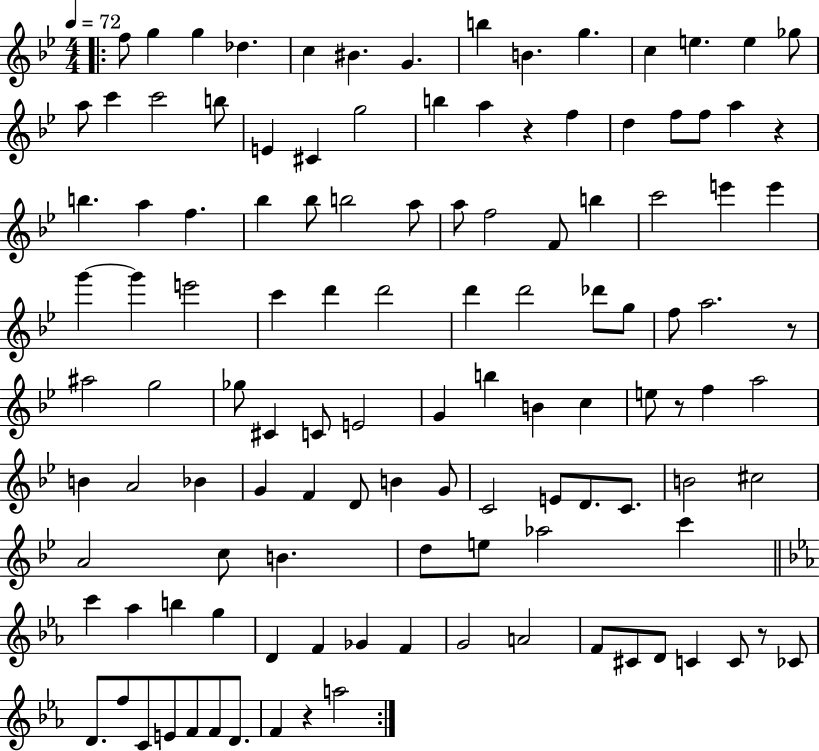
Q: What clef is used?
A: treble